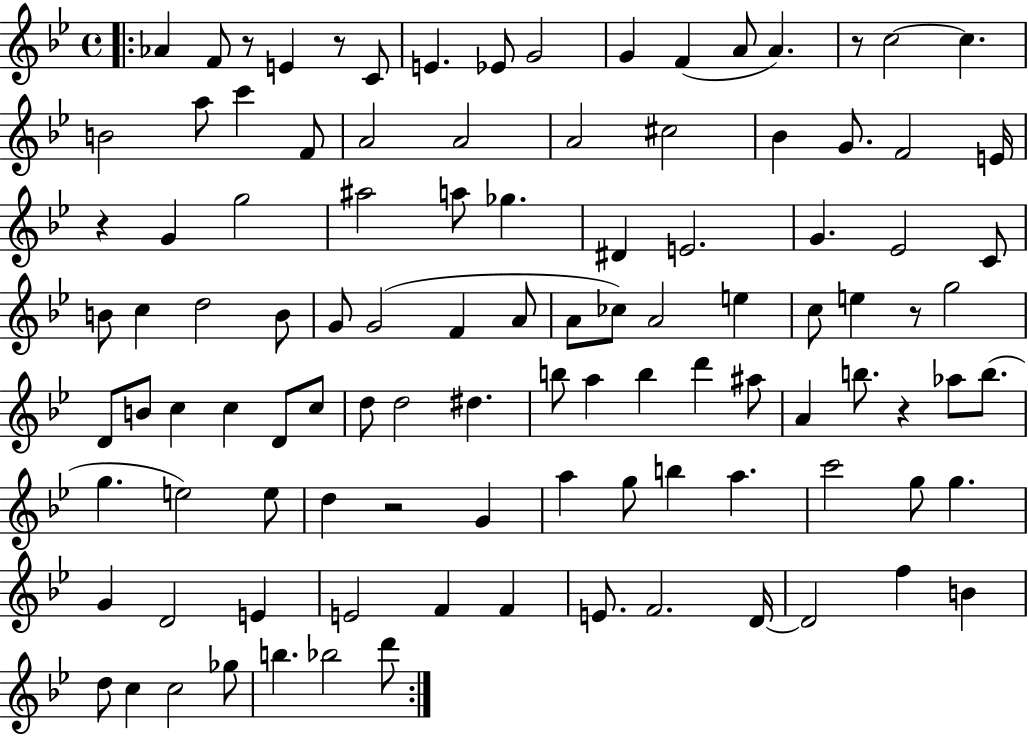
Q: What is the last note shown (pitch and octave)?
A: D6